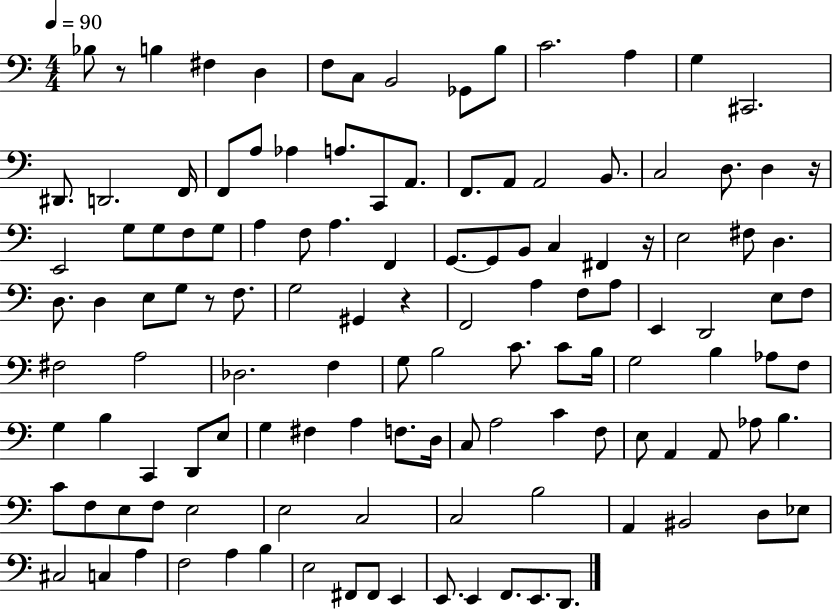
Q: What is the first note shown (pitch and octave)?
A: Bb3